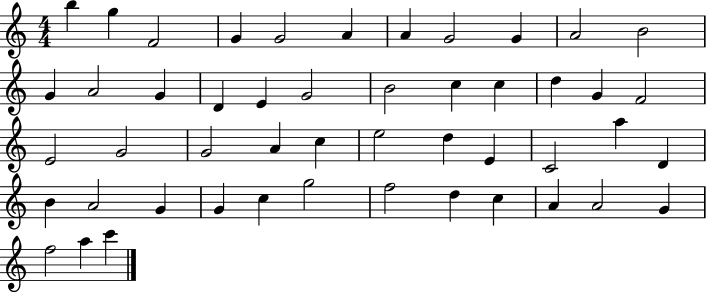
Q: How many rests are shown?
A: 0